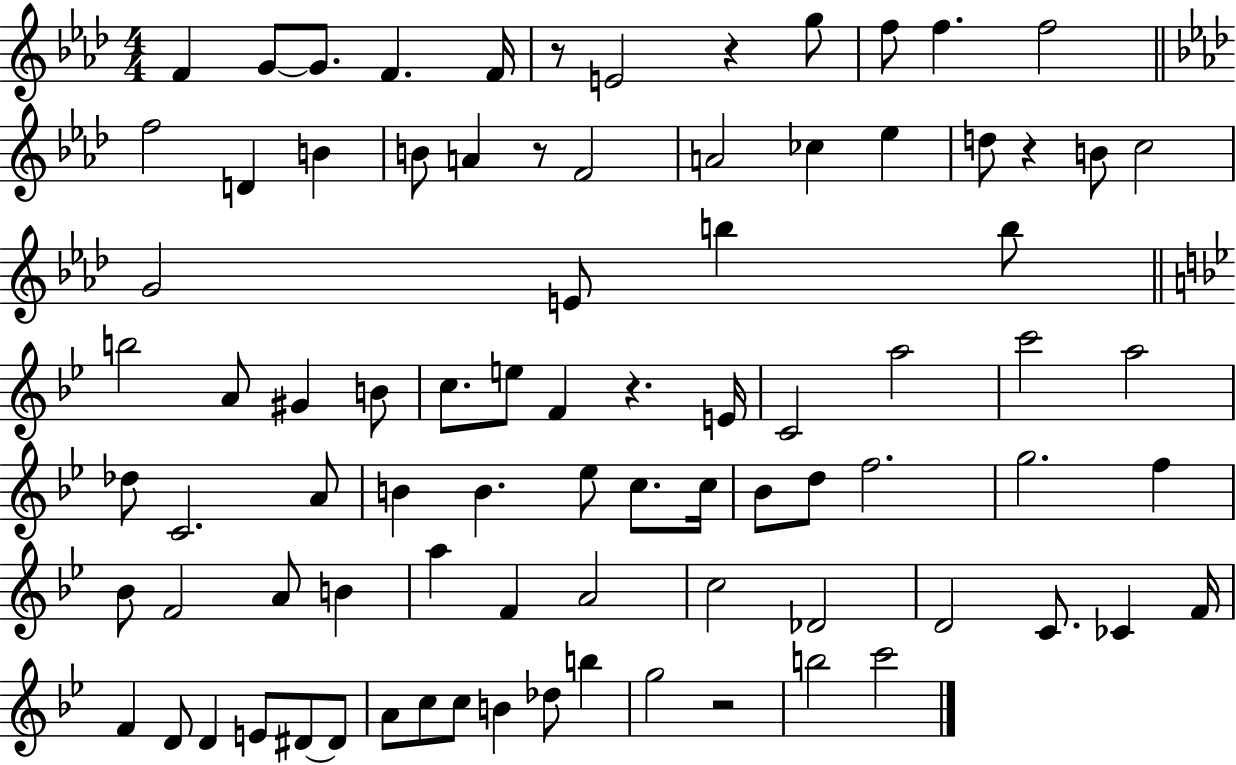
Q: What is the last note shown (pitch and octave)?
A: C6